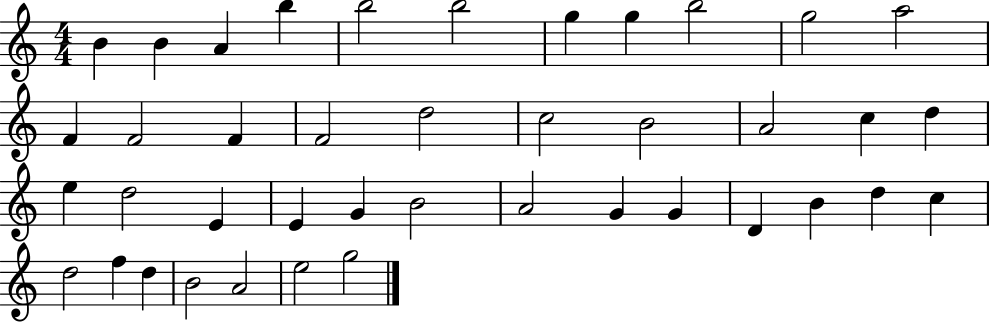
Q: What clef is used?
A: treble